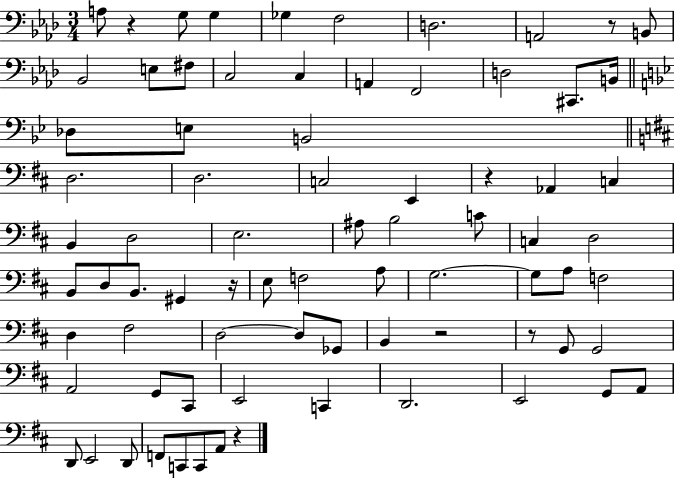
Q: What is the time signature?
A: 3/4